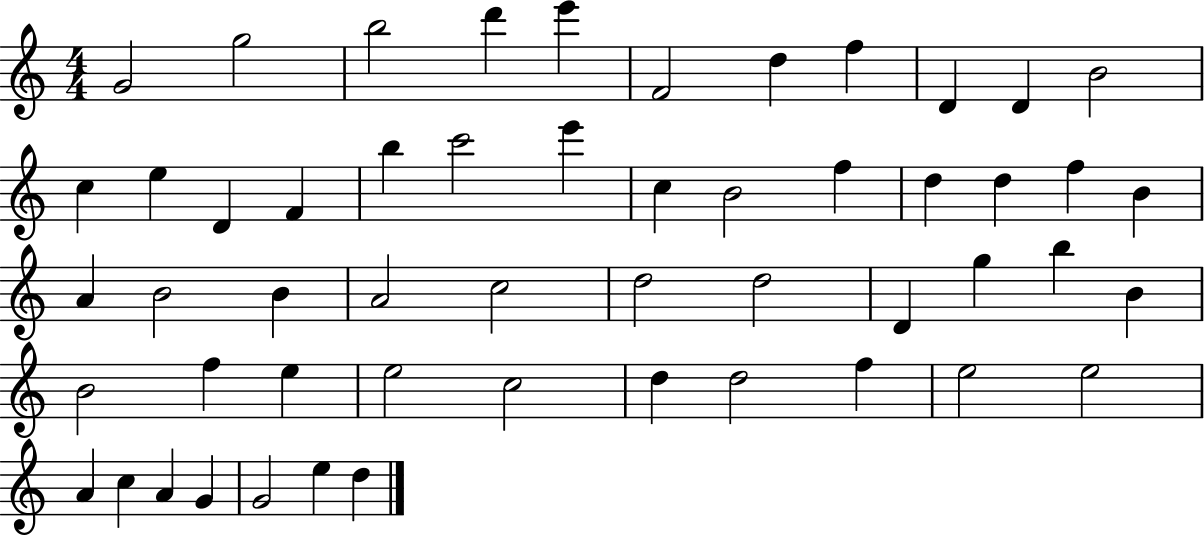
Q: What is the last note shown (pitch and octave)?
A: D5